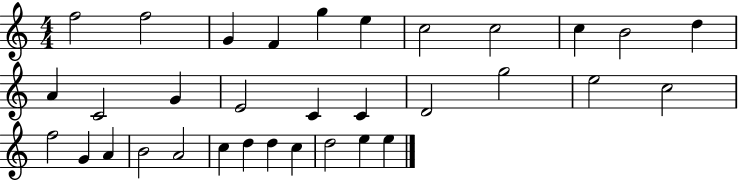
X:1
T:
M:4/4
L:1/8
K:C
f4 f4 | G2 F2 g2 e2 | c4 c4 | c2 B4 d2 |
A2 C4 G2 | E4 C2 C2 | D4 g4 | e4 c4 |
f4 G2 A2 | B4 A4 | c2 d2 d2 c2 | d4 e2 e2 |]